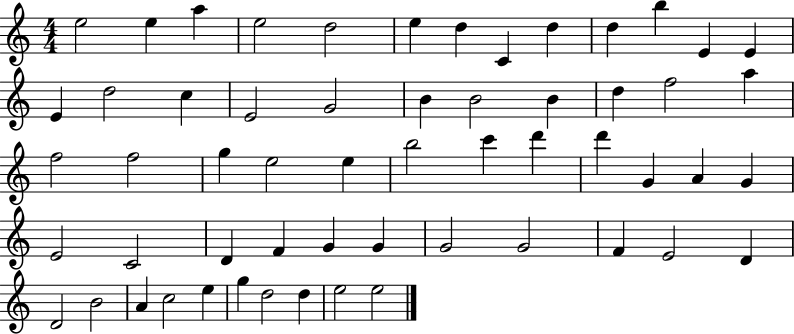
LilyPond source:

{
  \clef treble
  \numericTimeSignature
  \time 4/4
  \key c \major
  e''2 e''4 a''4 | e''2 d''2 | e''4 d''4 c'4 d''4 | d''4 b''4 e'4 e'4 | \break e'4 d''2 c''4 | e'2 g'2 | b'4 b'2 b'4 | d''4 f''2 a''4 | \break f''2 f''2 | g''4 e''2 e''4 | b''2 c'''4 d'''4 | d'''4 g'4 a'4 g'4 | \break e'2 c'2 | d'4 f'4 g'4 g'4 | g'2 g'2 | f'4 e'2 d'4 | \break d'2 b'2 | a'4 c''2 e''4 | g''4 d''2 d''4 | e''2 e''2 | \break \bar "|."
}